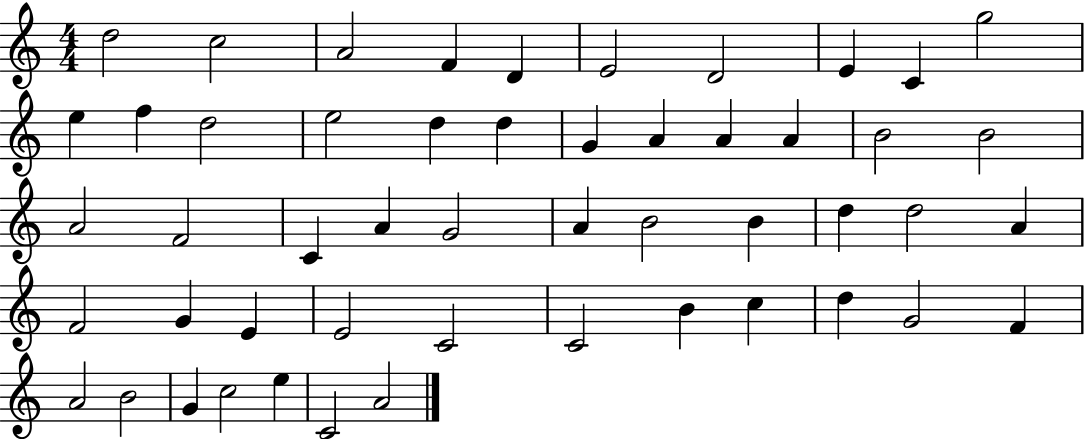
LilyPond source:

{
  \clef treble
  \numericTimeSignature
  \time 4/4
  \key c \major
  d''2 c''2 | a'2 f'4 d'4 | e'2 d'2 | e'4 c'4 g''2 | \break e''4 f''4 d''2 | e''2 d''4 d''4 | g'4 a'4 a'4 a'4 | b'2 b'2 | \break a'2 f'2 | c'4 a'4 g'2 | a'4 b'2 b'4 | d''4 d''2 a'4 | \break f'2 g'4 e'4 | e'2 c'2 | c'2 b'4 c''4 | d''4 g'2 f'4 | \break a'2 b'2 | g'4 c''2 e''4 | c'2 a'2 | \bar "|."
}